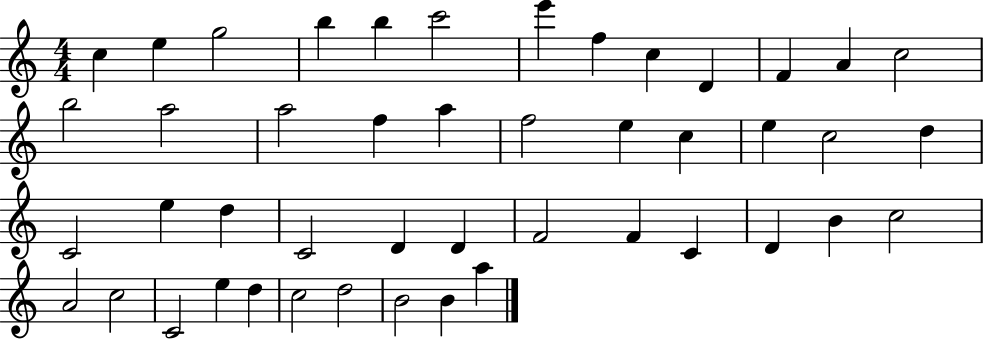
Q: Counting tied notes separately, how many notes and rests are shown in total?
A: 46